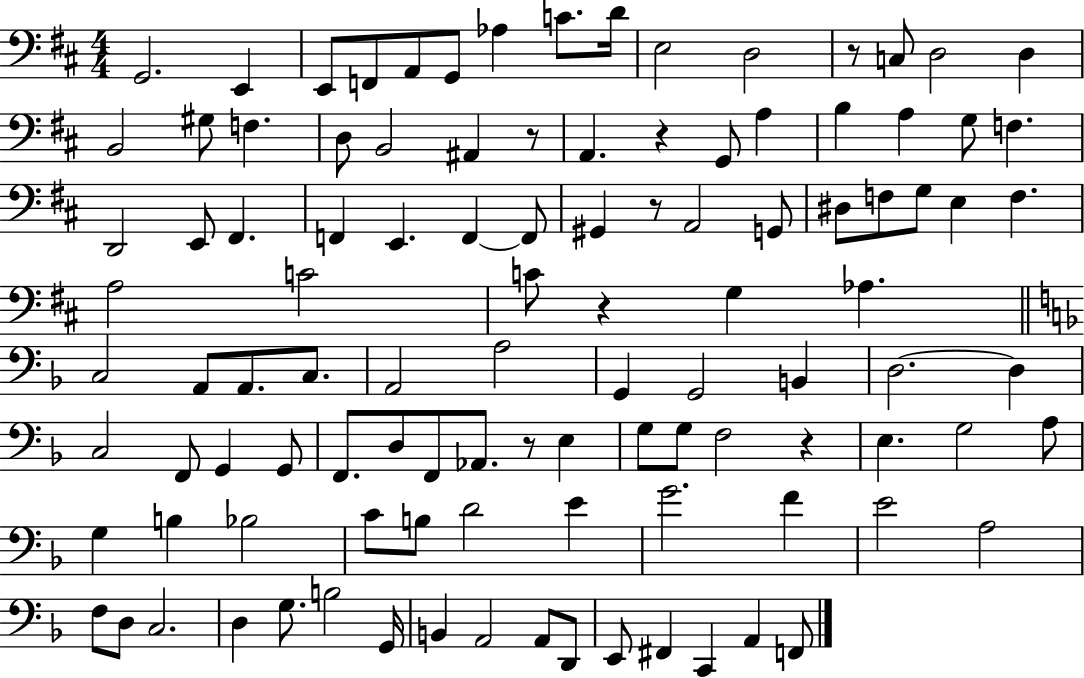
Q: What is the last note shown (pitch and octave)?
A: F2